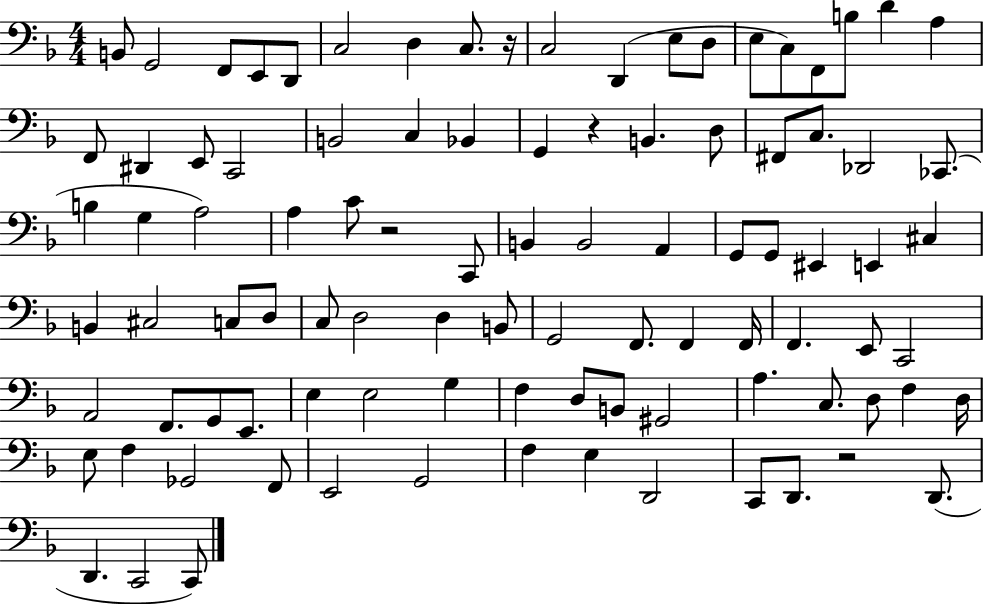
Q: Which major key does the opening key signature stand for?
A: F major